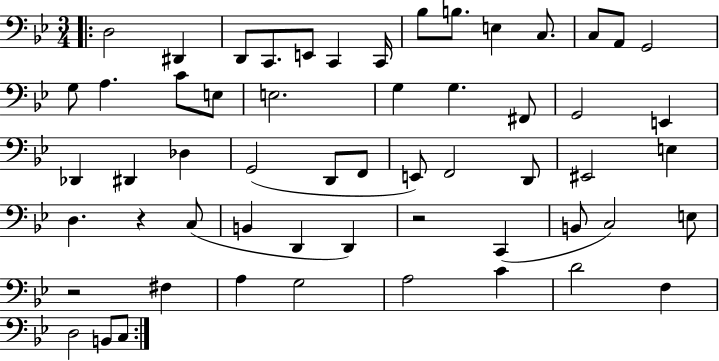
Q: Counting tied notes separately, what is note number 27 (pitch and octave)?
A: Db3